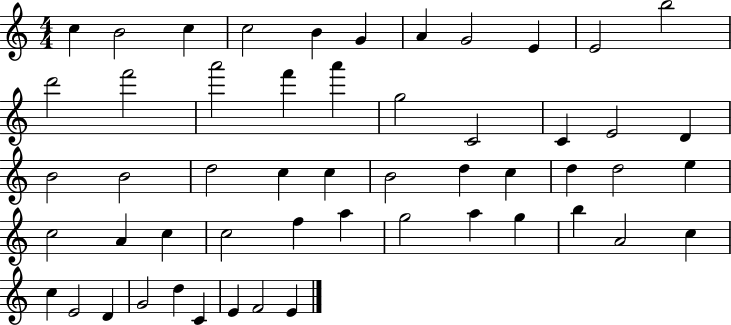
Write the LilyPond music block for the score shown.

{
  \clef treble
  \numericTimeSignature
  \time 4/4
  \key c \major
  c''4 b'2 c''4 | c''2 b'4 g'4 | a'4 g'2 e'4 | e'2 b''2 | \break d'''2 f'''2 | a'''2 f'''4 a'''4 | g''2 c'2 | c'4 e'2 d'4 | \break b'2 b'2 | d''2 c''4 c''4 | b'2 d''4 c''4 | d''4 d''2 e''4 | \break c''2 a'4 c''4 | c''2 f''4 a''4 | g''2 a''4 g''4 | b''4 a'2 c''4 | \break c''4 e'2 d'4 | g'2 d''4 c'4 | e'4 f'2 e'4 | \bar "|."
}